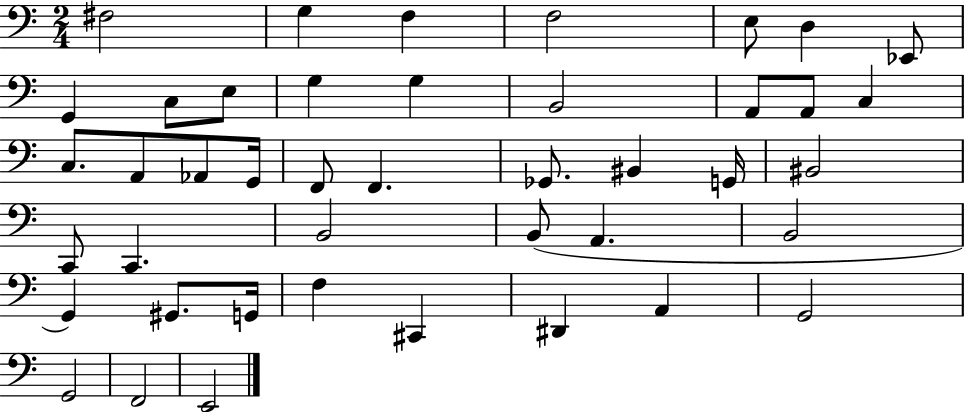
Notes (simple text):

F#3/h G3/q F3/q F3/h E3/e D3/q Eb2/e G2/q C3/e E3/e G3/q G3/q B2/h A2/e A2/e C3/q C3/e. A2/e Ab2/e G2/s F2/e F2/q. Gb2/e. B#2/q G2/s B#2/h C2/e C2/q. B2/h B2/e A2/q. B2/h G2/q G#2/e. G2/s F3/q C#2/q D#2/q A2/q G2/h G2/h F2/h E2/h